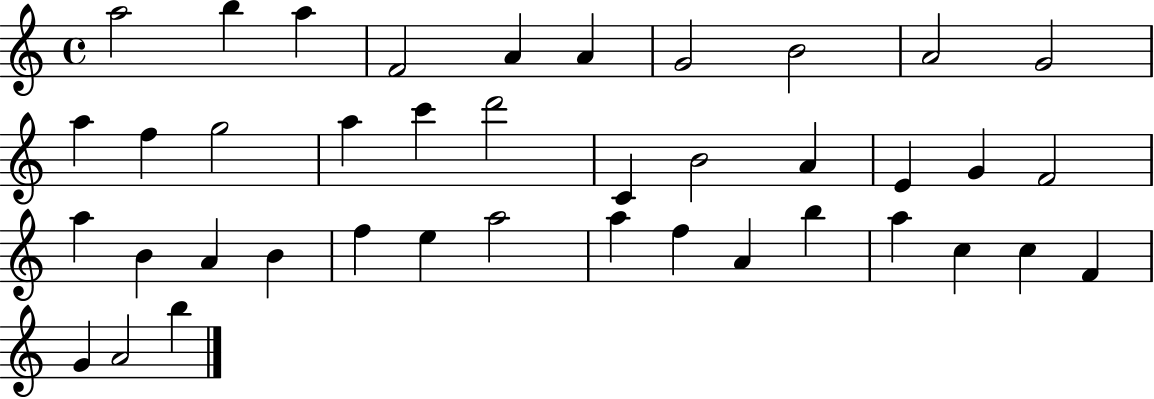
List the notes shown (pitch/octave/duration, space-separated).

A5/h B5/q A5/q F4/h A4/q A4/q G4/h B4/h A4/h G4/h A5/q F5/q G5/h A5/q C6/q D6/h C4/q B4/h A4/q E4/q G4/q F4/h A5/q B4/q A4/q B4/q F5/q E5/q A5/h A5/q F5/q A4/q B5/q A5/q C5/q C5/q F4/q G4/q A4/h B5/q